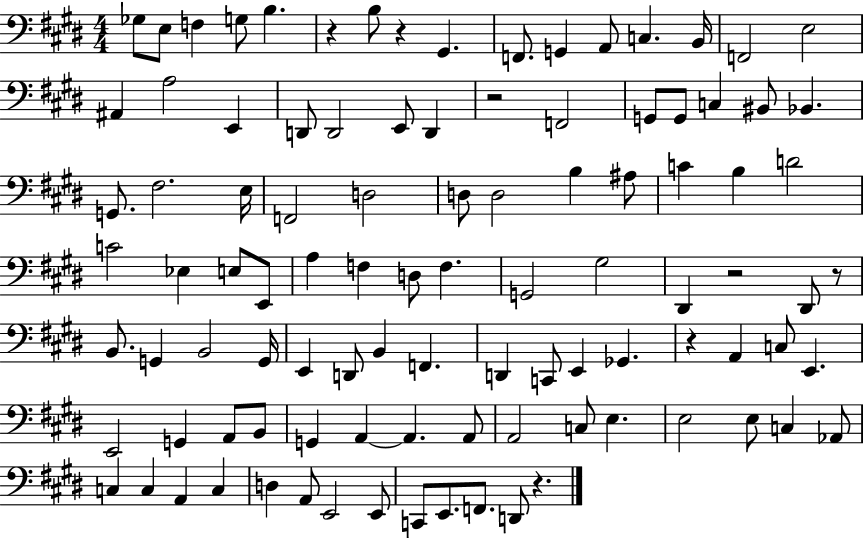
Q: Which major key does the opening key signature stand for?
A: E major